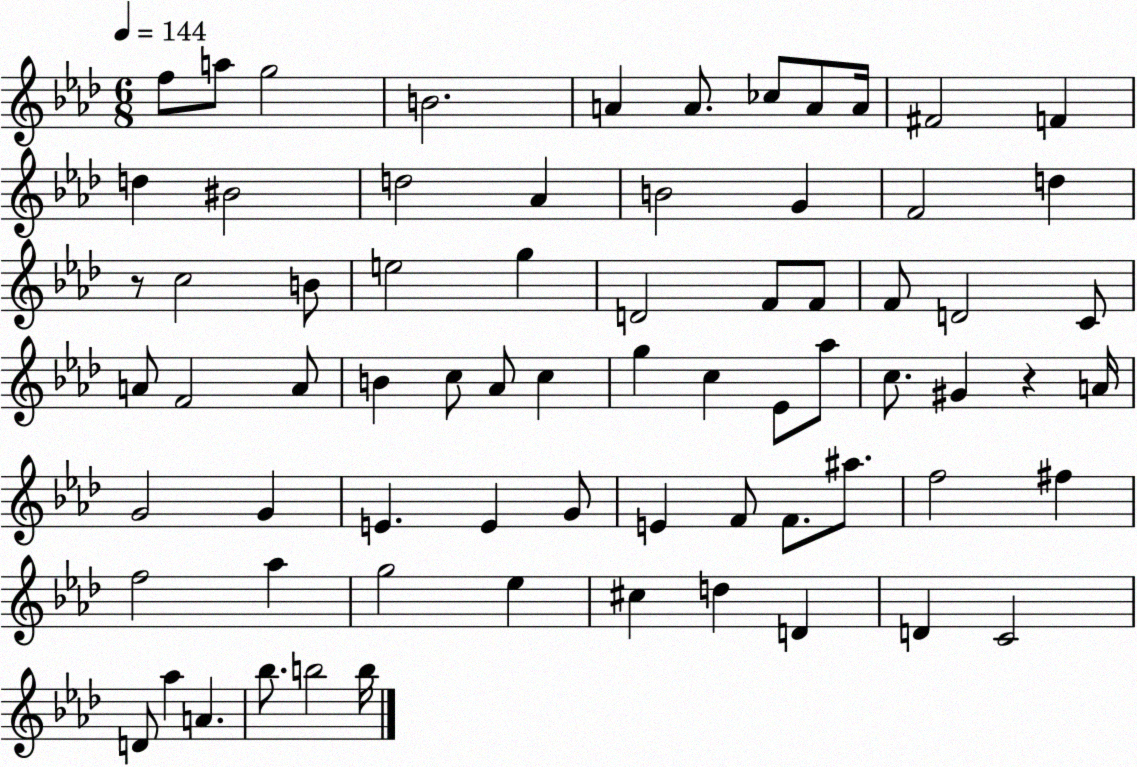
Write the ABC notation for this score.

X:1
T:
M:6/8
L:1/8
Q:1/4=144
K:Ab
f =a g4 | =B6 | =A2 =A3/2 _c =A =A/2 | ^F4 =F2 |
=d2 ^B4 | =d4 A2 | =B4 G2 | F4 =d2 |
z c4 =B | =e4 g2 | =D4 F F | F =D4 C |
=A F4 =A | =B2 c A c2 | g2 c2 E a | c3/2 ^G2 z2 =A/2 |
G4 G2 | =E3 =E2 G | =E2 F F3/2 ^a3/2 | f4 ^f2 |
f4 a2 | g4 e2 | ^c2 =d2 =D2 | =D2 C4 |
=D a2 =A3 | b3/2 =b4 =b/2 |]